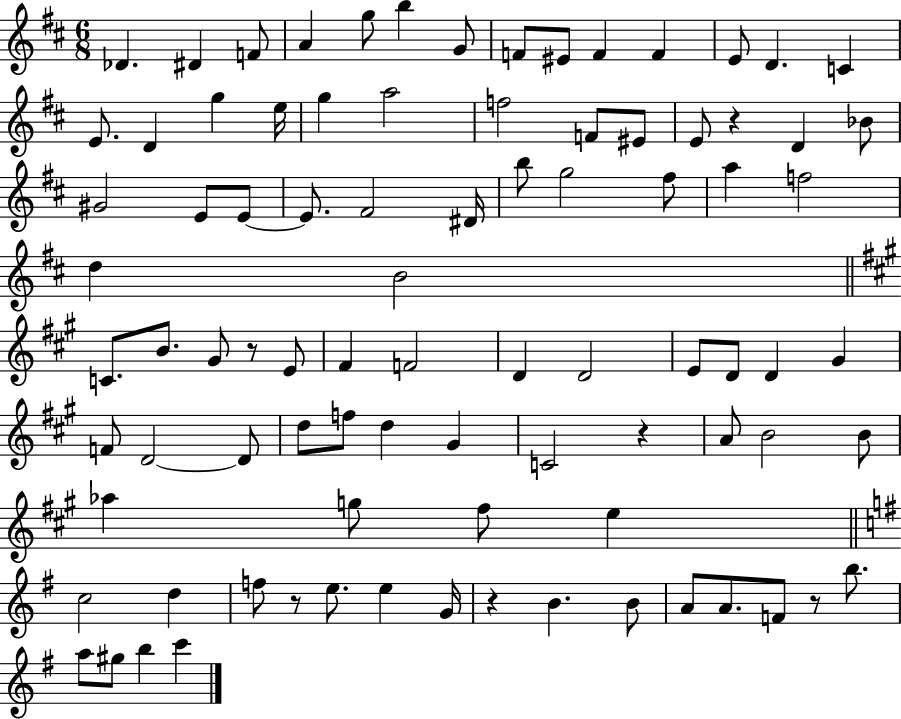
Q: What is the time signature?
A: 6/8